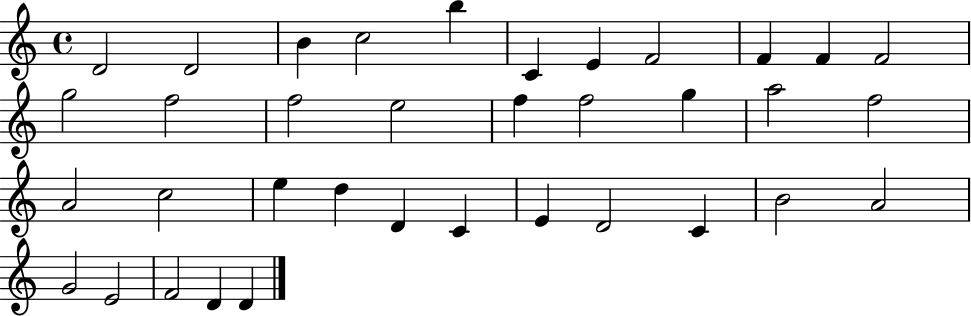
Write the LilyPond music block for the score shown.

{
  \clef treble
  \time 4/4
  \defaultTimeSignature
  \key c \major
  d'2 d'2 | b'4 c''2 b''4 | c'4 e'4 f'2 | f'4 f'4 f'2 | \break g''2 f''2 | f''2 e''2 | f''4 f''2 g''4 | a''2 f''2 | \break a'2 c''2 | e''4 d''4 d'4 c'4 | e'4 d'2 c'4 | b'2 a'2 | \break g'2 e'2 | f'2 d'4 d'4 | \bar "|."
}